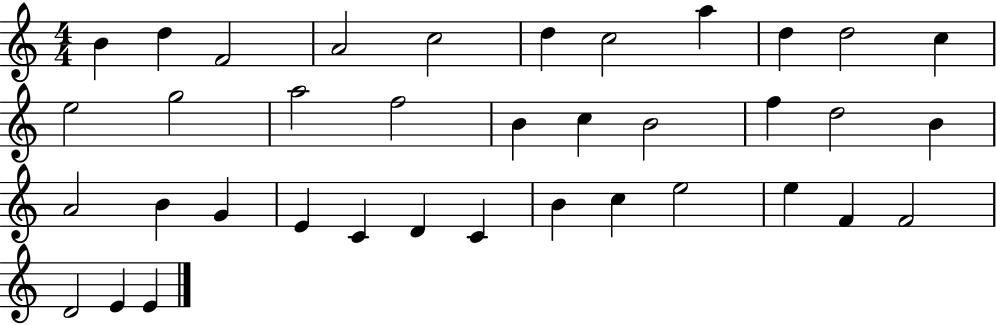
B4/q D5/q F4/h A4/h C5/h D5/q C5/h A5/q D5/q D5/h C5/q E5/h G5/h A5/h F5/h B4/q C5/q B4/h F5/q D5/h B4/q A4/h B4/q G4/q E4/q C4/q D4/q C4/q B4/q C5/q E5/h E5/q F4/q F4/h D4/h E4/q E4/q